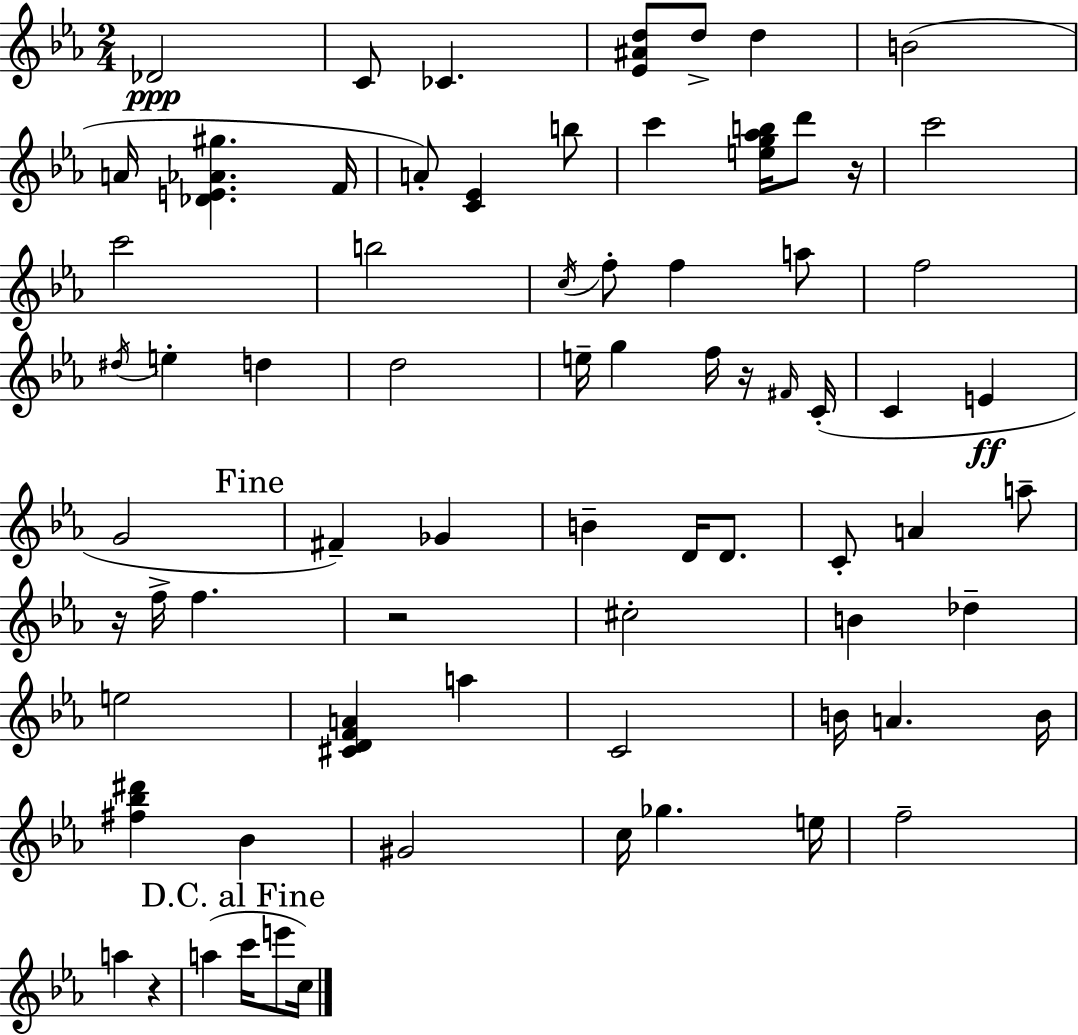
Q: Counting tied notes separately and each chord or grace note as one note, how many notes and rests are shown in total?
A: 73